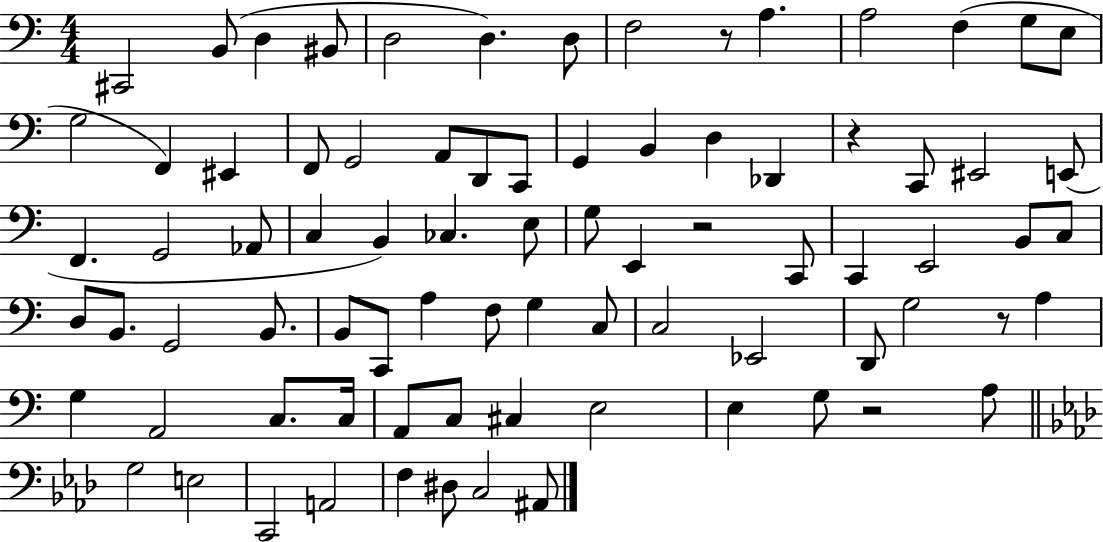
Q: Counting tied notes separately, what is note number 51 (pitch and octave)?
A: G3